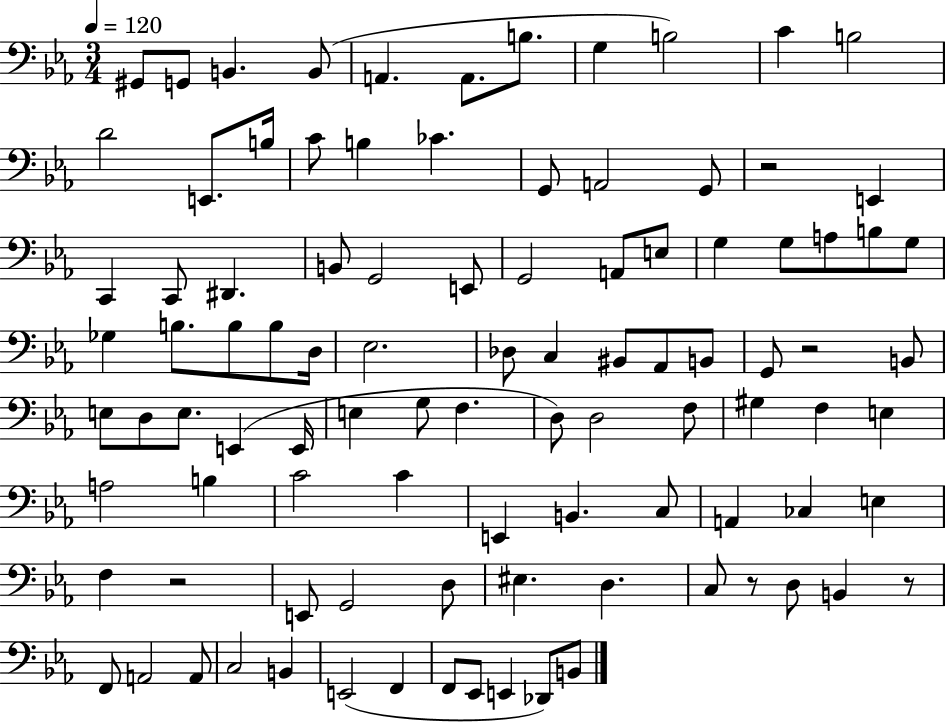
{
  \clef bass
  \numericTimeSignature
  \time 3/4
  \key ees \major
  \tempo 4 = 120
  gis,8 g,8 b,4. b,8( | a,4. a,8. b8. | g4 b2) | c'4 b2 | \break d'2 e,8. b16 | c'8 b4 ces'4. | g,8 a,2 g,8 | r2 e,4 | \break c,4 c,8 dis,4. | b,8 g,2 e,8 | g,2 a,8 e8 | g4 g8 a8 b8 g8 | \break ges4 b8. b8 b8 d16 | ees2. | des8 c4 bis,8 aes,8 b,8 | g,8 r2 b,8 | \break e8 d8 e8. e,4( e,16 | e4 g8 f4. | d8) d2 f8 | gis4 f4 e4 | \break a2 b4 | c'2 c'4 | e,4 b,4. c8 | a,4 ces4 e4 | \break f4 r2 | e,8 g,2 d8 | eis4. d4. | c8 r8 d8 b,4 r8 | \break f,8 a,2 a,8 | c2 b,4 | e,2( f,4 | f,8 ees,8 e,4 des,8) b,8 | \break \bar "|."
}